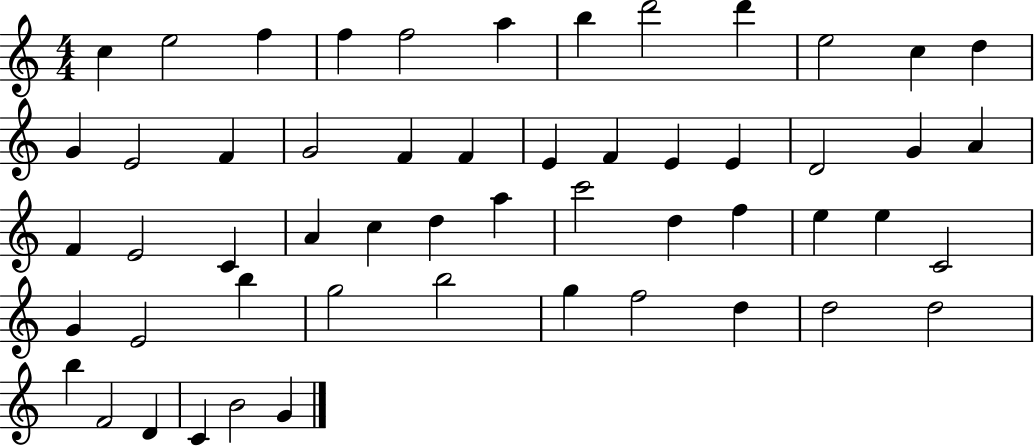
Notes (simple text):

C5/q E5/h F5/q F5/q F5/h A5/q B5/q D6/h D6/q E5/h C5/q D5/q G4/q E4/h F4/q G4/h F4/q F4/q E4/q F4/q E4/q E4/q D4/h G4/q A4/q F4/q E4/h C4/q A4/q C5/q D5/q A5/q C6/h D5/q F5/q E5/q E5/q C4/h G4/q E4/h B5/q G5/h B5/h G5/q F5/h D5/q D5/h D5/h B5/q F4/h D4/q C4/q B4/h G4/q